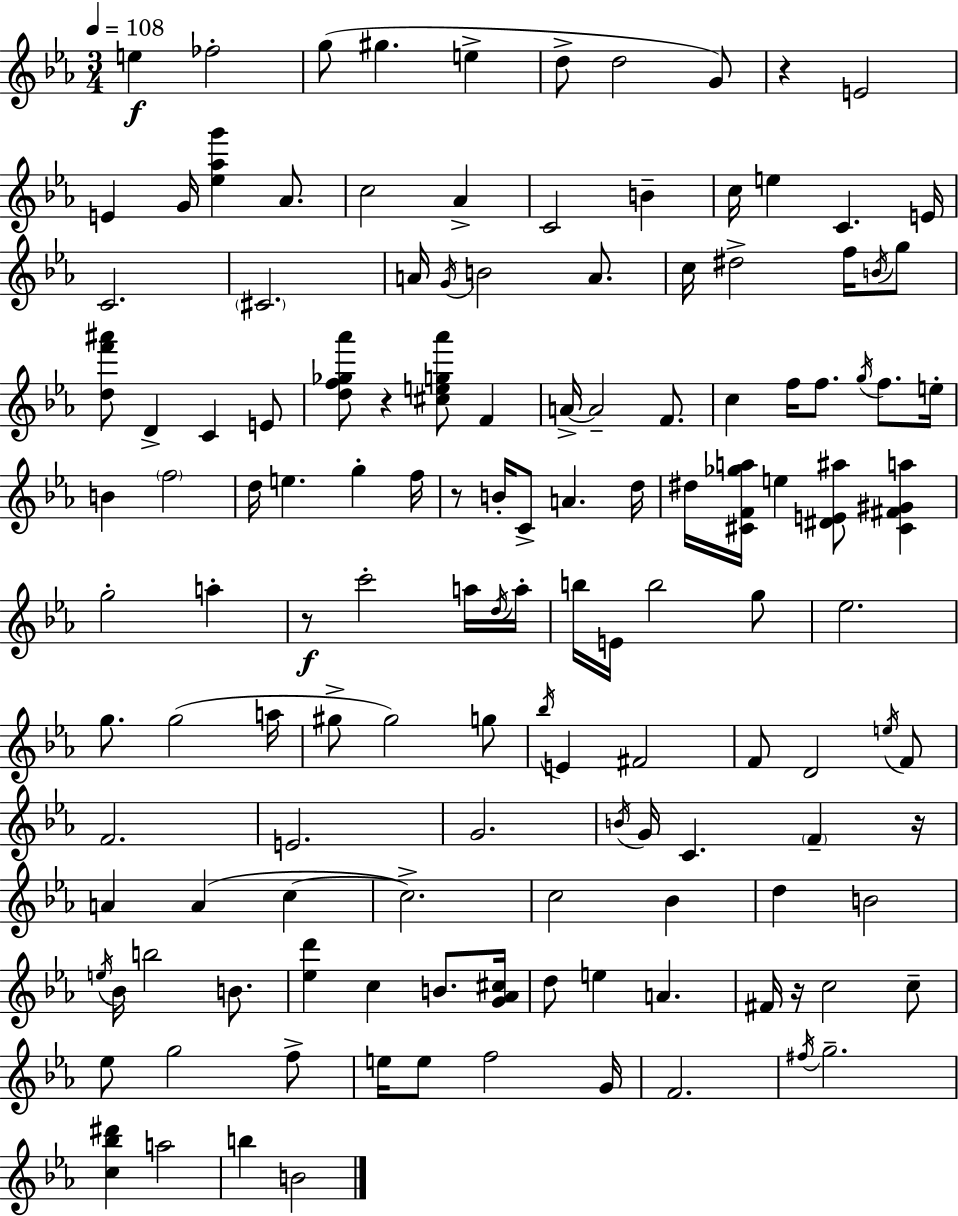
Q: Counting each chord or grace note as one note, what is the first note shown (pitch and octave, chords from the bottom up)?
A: E5